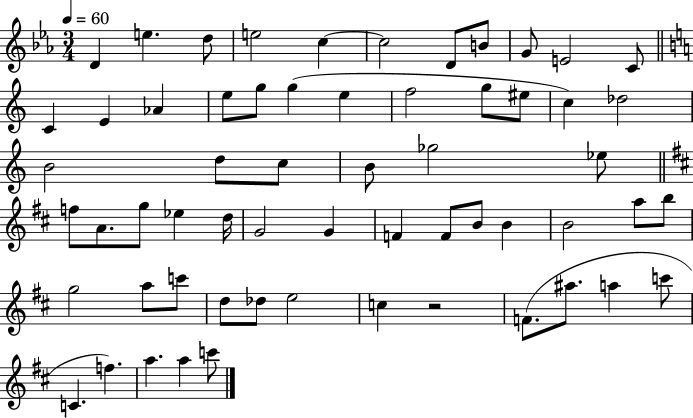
X:1
T:
M:3/4
L:1/8
Q:1/4=60
K:Eb
D2 =e3 d | =e4 c2- | c4 D =B | G =E4 C ||
K:Am
C2 E2 _A2 | e g (g2 e2 | f4 g ^e | c2) _d4 |
B4 d c | B _g4 _e ||
K:D
=f A3/2 g _e2 d/2 | G4 G2 | =F2 =F B B2 | B4 a b |
g4 a =c' | d _d e4 | =c2 z4 | (=F3/2 ^a3/2 =a2 =c' |
=C3 =f3) | a3 a2 =c' |]